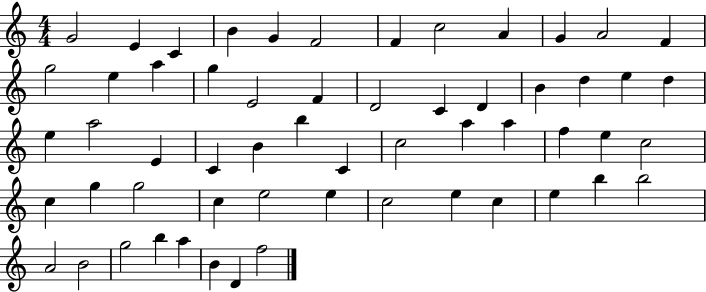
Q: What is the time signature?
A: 4/4